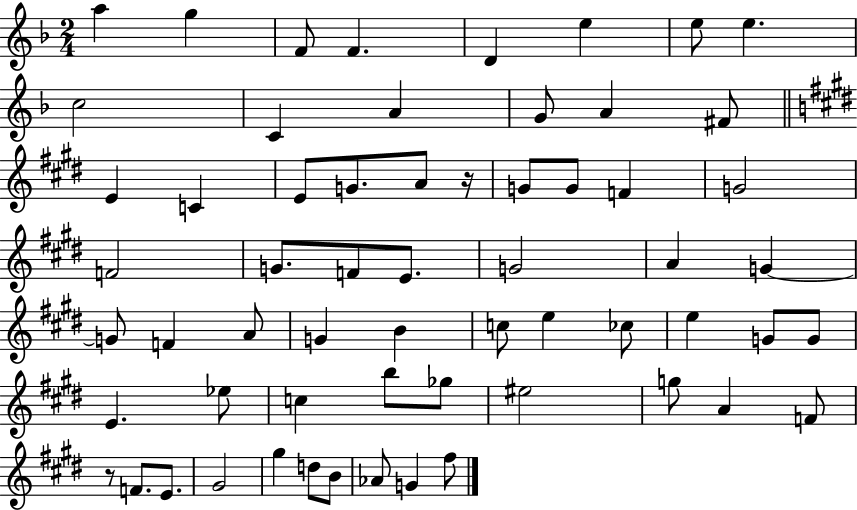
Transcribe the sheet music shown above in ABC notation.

X:1
T:
M:2/4
L:1/8
K:F
a2 g2 | F F3 | D2 e2 | e e3 |
c4 | C2 A2 | G A2 ^F ||
K:E
E2 =C2 | E =G3/2 A z/2 | =G =G =F2 | =G4 |
=F4 | =G3/2 =F E3/2 | =G4 | A2 =G2- |
=G =F2 A | =G2 B2 | =c e2 _c | e2 =G =G |
E3 _e | =c2 b _g | ^e4 | =g A2 =F |
z =F3/2 E3/2 | G4 | g2 =d B | _A =G2 f |]